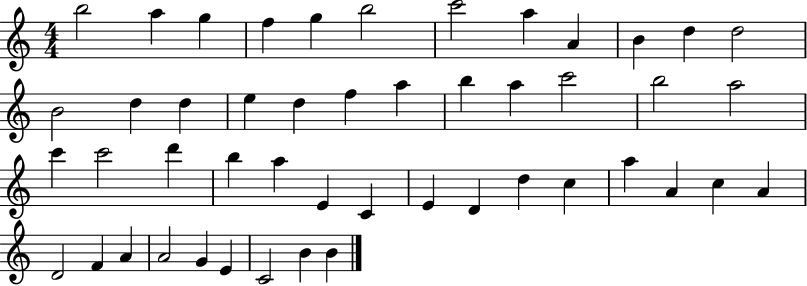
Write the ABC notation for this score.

X:1
T:
M:4/4
L:1/8
K:C
b4 a2 g2 | f2 g2 b4 | c'4 a2 A2 | B2 d2 d4 |
B4 d2 d2 | e2 d2 f2 a2 | b2 a2 c'4 | b4 a4 |
c'2 c'4 d'2 | b2 a2 E2 C2 | E2 D2 d2 c2 | a2 A2 c2 A2 |
D4 F2 A2 | A4 G2 E2 | C4 B2 B2 |]